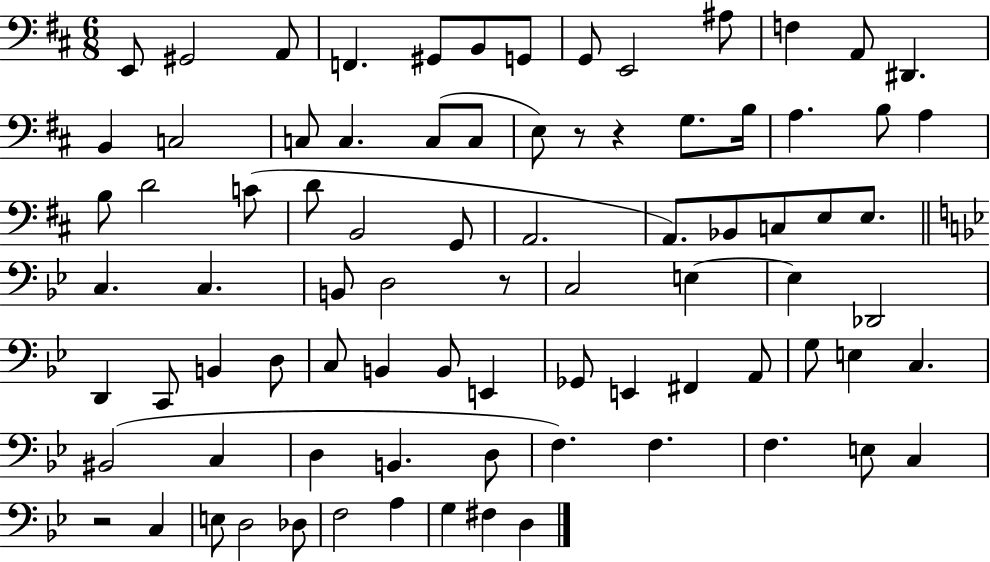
E2/e G#2/h A2/e F2/q. G#2/e B2/e G2/e G2/e E2/h A#3/e F3/q A2/e D#2/q. B2/q C3/h C3/e C3/q. C3/e C3/e E3/e R/e R/q G3/e. B3/s A3/q. B3/e A3/q B3/e D4/h C4/e D4/e B2/h G2/e A2/h. A2/e. Bb2/e C3/e E3/e E3/e. C3/q. C3/q. B2/e D3/h R/e C3/h E3/q E3/q Db2/h D2/q C2/e B2/q D3/e C3/e B2/q B2/e E2/q Gb2/e E2/q F#2/q A2/e G3/e E3/q C3/q. B#2/h C3/q D3/q B2/q. D3/e F3/q. F3/q. F3/q. E3/e C3/q R/h C3/q E3/e D3/h Db3/e F3/h A3/q G3/q F#3/q D3/q